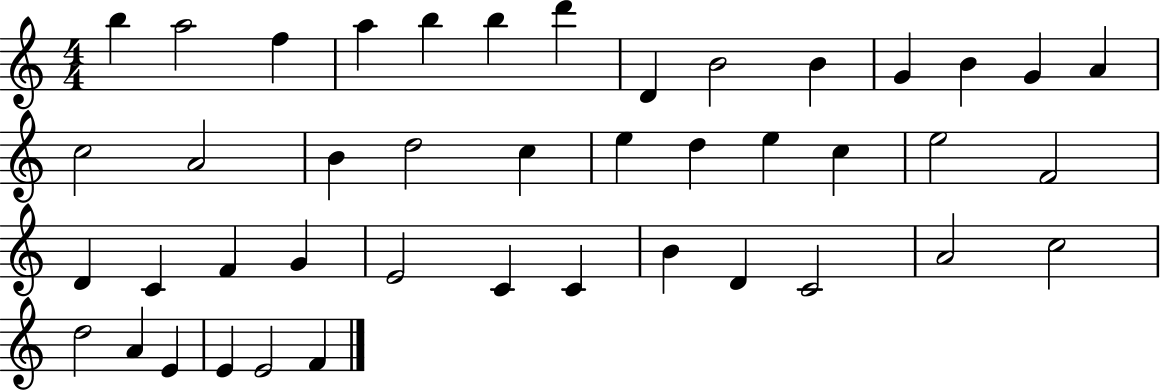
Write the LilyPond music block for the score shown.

{
  \clef treble
  \numericTimeSignature
  \time 4/4
  \key c \major
  b''4 a''2 f''4 | a''4 b''4 b''4 d'''4 | d'4 b'2 b'4 | g'4 b'4 g'4 a'4 | \break c''2 a'2 | b'4 d''2 c''4 | e''4 d''4 e''4 c''4 | e''2 f'2 | \break d'4 c'4 f'4 g'4 | e'2 c'4 c'4 | b'4 d'4 c'2 | a'2 c''2 | \break d''2 a'4 e'4 | e'4 e'2 f'4 | \bar "|."
}